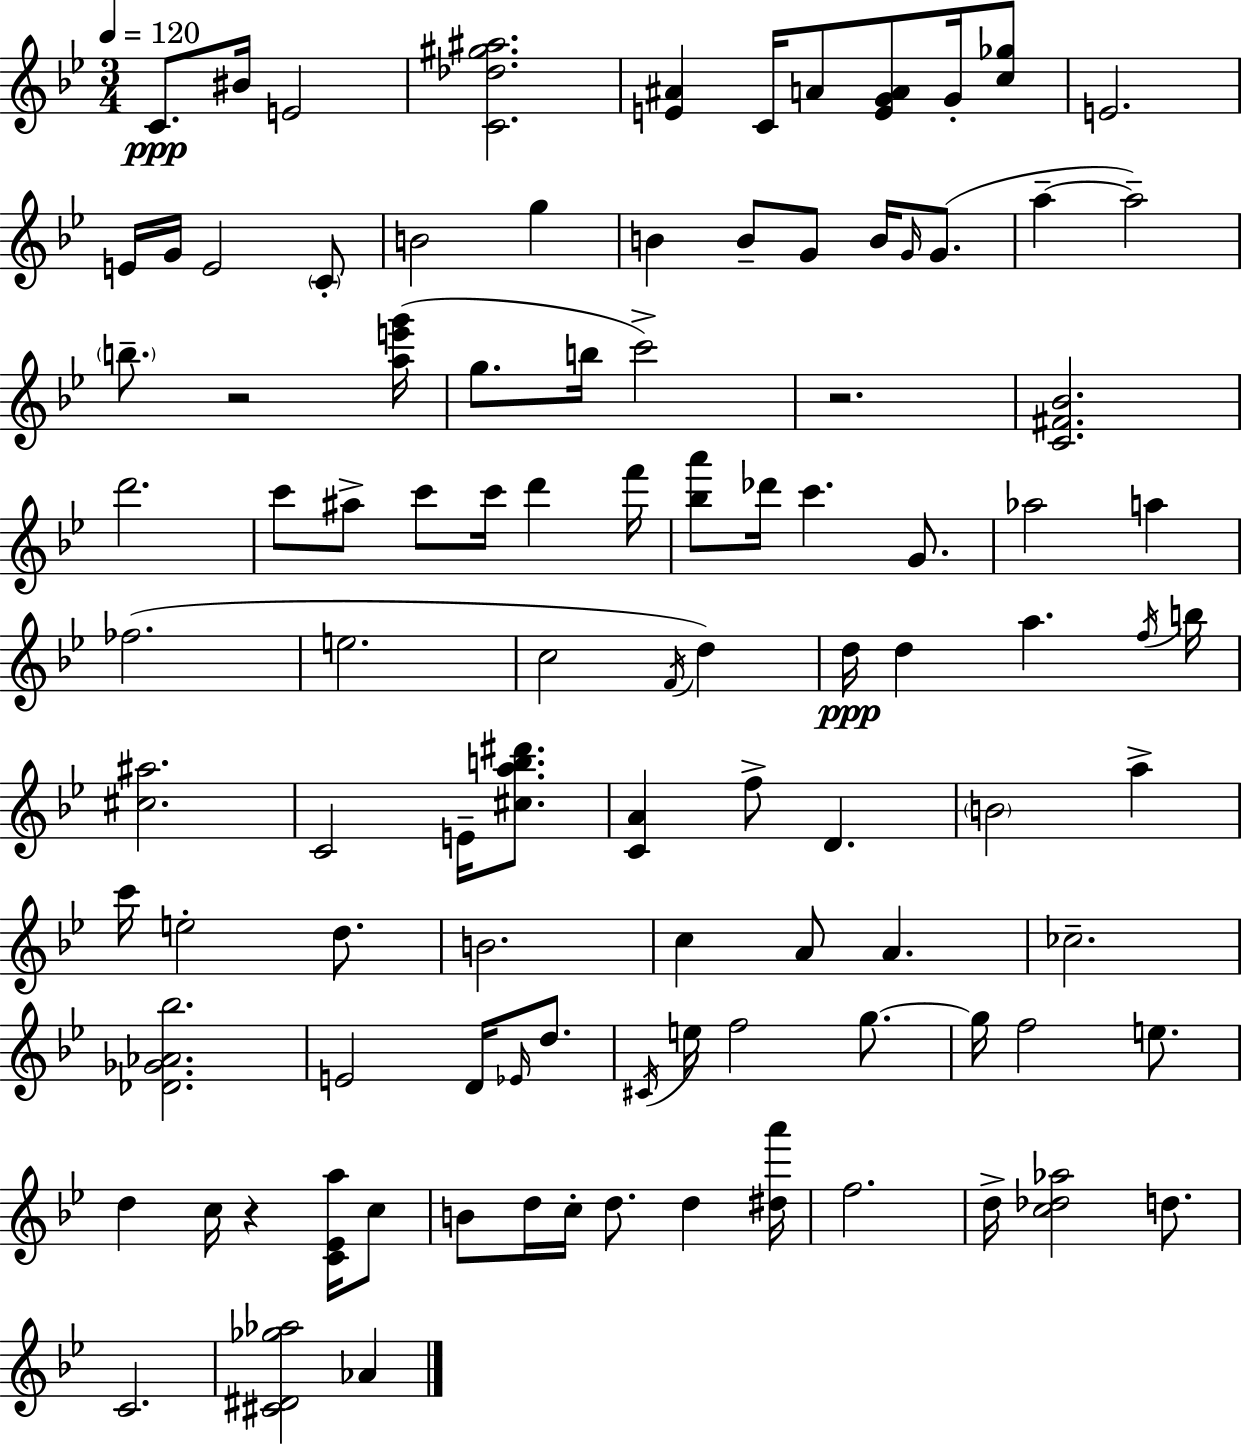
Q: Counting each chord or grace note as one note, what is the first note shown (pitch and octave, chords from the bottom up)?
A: C4